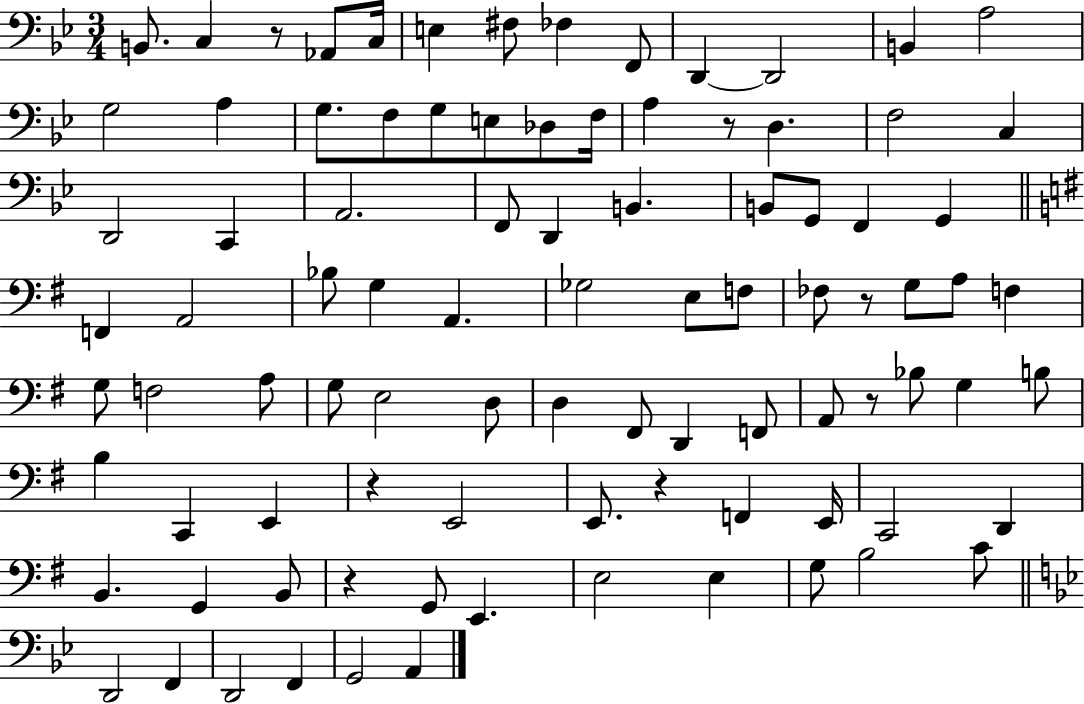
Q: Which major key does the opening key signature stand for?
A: Bb major